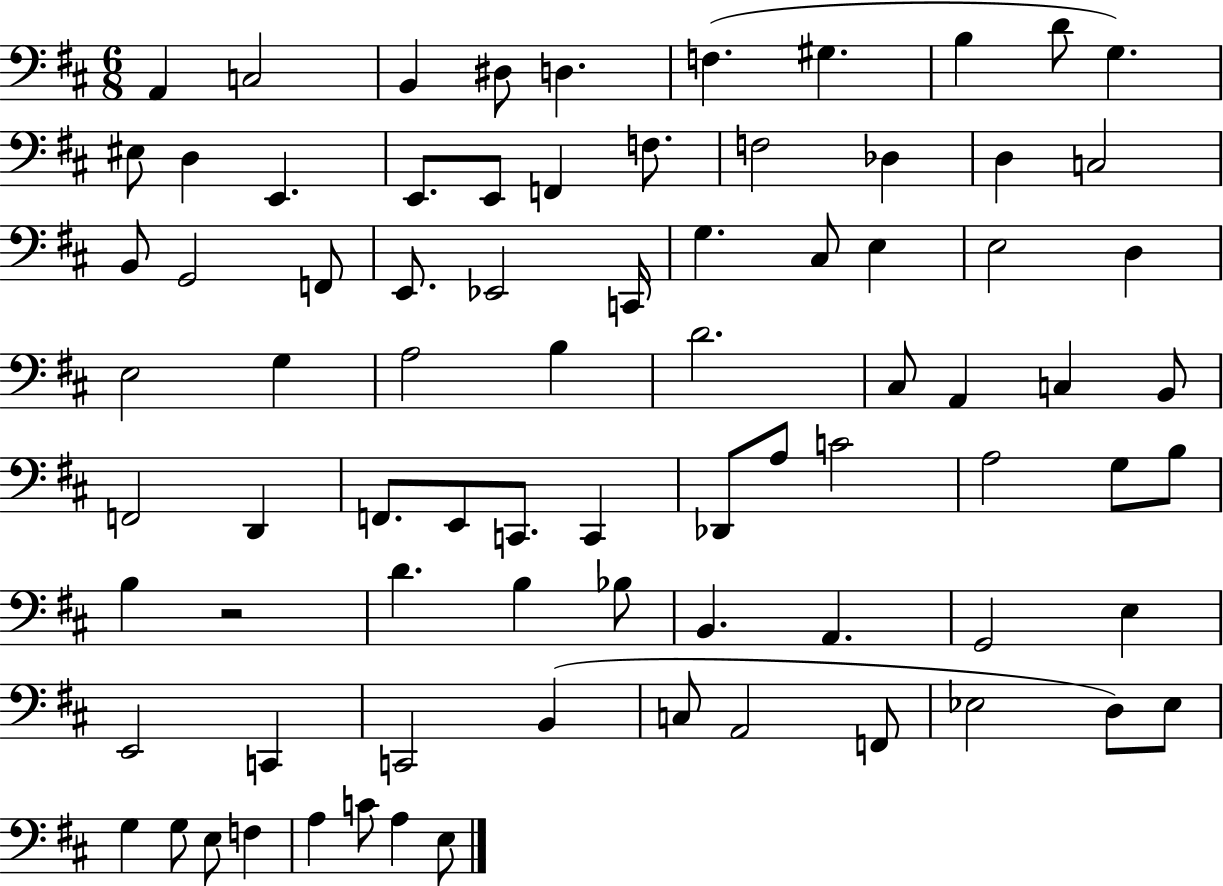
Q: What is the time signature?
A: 6/8